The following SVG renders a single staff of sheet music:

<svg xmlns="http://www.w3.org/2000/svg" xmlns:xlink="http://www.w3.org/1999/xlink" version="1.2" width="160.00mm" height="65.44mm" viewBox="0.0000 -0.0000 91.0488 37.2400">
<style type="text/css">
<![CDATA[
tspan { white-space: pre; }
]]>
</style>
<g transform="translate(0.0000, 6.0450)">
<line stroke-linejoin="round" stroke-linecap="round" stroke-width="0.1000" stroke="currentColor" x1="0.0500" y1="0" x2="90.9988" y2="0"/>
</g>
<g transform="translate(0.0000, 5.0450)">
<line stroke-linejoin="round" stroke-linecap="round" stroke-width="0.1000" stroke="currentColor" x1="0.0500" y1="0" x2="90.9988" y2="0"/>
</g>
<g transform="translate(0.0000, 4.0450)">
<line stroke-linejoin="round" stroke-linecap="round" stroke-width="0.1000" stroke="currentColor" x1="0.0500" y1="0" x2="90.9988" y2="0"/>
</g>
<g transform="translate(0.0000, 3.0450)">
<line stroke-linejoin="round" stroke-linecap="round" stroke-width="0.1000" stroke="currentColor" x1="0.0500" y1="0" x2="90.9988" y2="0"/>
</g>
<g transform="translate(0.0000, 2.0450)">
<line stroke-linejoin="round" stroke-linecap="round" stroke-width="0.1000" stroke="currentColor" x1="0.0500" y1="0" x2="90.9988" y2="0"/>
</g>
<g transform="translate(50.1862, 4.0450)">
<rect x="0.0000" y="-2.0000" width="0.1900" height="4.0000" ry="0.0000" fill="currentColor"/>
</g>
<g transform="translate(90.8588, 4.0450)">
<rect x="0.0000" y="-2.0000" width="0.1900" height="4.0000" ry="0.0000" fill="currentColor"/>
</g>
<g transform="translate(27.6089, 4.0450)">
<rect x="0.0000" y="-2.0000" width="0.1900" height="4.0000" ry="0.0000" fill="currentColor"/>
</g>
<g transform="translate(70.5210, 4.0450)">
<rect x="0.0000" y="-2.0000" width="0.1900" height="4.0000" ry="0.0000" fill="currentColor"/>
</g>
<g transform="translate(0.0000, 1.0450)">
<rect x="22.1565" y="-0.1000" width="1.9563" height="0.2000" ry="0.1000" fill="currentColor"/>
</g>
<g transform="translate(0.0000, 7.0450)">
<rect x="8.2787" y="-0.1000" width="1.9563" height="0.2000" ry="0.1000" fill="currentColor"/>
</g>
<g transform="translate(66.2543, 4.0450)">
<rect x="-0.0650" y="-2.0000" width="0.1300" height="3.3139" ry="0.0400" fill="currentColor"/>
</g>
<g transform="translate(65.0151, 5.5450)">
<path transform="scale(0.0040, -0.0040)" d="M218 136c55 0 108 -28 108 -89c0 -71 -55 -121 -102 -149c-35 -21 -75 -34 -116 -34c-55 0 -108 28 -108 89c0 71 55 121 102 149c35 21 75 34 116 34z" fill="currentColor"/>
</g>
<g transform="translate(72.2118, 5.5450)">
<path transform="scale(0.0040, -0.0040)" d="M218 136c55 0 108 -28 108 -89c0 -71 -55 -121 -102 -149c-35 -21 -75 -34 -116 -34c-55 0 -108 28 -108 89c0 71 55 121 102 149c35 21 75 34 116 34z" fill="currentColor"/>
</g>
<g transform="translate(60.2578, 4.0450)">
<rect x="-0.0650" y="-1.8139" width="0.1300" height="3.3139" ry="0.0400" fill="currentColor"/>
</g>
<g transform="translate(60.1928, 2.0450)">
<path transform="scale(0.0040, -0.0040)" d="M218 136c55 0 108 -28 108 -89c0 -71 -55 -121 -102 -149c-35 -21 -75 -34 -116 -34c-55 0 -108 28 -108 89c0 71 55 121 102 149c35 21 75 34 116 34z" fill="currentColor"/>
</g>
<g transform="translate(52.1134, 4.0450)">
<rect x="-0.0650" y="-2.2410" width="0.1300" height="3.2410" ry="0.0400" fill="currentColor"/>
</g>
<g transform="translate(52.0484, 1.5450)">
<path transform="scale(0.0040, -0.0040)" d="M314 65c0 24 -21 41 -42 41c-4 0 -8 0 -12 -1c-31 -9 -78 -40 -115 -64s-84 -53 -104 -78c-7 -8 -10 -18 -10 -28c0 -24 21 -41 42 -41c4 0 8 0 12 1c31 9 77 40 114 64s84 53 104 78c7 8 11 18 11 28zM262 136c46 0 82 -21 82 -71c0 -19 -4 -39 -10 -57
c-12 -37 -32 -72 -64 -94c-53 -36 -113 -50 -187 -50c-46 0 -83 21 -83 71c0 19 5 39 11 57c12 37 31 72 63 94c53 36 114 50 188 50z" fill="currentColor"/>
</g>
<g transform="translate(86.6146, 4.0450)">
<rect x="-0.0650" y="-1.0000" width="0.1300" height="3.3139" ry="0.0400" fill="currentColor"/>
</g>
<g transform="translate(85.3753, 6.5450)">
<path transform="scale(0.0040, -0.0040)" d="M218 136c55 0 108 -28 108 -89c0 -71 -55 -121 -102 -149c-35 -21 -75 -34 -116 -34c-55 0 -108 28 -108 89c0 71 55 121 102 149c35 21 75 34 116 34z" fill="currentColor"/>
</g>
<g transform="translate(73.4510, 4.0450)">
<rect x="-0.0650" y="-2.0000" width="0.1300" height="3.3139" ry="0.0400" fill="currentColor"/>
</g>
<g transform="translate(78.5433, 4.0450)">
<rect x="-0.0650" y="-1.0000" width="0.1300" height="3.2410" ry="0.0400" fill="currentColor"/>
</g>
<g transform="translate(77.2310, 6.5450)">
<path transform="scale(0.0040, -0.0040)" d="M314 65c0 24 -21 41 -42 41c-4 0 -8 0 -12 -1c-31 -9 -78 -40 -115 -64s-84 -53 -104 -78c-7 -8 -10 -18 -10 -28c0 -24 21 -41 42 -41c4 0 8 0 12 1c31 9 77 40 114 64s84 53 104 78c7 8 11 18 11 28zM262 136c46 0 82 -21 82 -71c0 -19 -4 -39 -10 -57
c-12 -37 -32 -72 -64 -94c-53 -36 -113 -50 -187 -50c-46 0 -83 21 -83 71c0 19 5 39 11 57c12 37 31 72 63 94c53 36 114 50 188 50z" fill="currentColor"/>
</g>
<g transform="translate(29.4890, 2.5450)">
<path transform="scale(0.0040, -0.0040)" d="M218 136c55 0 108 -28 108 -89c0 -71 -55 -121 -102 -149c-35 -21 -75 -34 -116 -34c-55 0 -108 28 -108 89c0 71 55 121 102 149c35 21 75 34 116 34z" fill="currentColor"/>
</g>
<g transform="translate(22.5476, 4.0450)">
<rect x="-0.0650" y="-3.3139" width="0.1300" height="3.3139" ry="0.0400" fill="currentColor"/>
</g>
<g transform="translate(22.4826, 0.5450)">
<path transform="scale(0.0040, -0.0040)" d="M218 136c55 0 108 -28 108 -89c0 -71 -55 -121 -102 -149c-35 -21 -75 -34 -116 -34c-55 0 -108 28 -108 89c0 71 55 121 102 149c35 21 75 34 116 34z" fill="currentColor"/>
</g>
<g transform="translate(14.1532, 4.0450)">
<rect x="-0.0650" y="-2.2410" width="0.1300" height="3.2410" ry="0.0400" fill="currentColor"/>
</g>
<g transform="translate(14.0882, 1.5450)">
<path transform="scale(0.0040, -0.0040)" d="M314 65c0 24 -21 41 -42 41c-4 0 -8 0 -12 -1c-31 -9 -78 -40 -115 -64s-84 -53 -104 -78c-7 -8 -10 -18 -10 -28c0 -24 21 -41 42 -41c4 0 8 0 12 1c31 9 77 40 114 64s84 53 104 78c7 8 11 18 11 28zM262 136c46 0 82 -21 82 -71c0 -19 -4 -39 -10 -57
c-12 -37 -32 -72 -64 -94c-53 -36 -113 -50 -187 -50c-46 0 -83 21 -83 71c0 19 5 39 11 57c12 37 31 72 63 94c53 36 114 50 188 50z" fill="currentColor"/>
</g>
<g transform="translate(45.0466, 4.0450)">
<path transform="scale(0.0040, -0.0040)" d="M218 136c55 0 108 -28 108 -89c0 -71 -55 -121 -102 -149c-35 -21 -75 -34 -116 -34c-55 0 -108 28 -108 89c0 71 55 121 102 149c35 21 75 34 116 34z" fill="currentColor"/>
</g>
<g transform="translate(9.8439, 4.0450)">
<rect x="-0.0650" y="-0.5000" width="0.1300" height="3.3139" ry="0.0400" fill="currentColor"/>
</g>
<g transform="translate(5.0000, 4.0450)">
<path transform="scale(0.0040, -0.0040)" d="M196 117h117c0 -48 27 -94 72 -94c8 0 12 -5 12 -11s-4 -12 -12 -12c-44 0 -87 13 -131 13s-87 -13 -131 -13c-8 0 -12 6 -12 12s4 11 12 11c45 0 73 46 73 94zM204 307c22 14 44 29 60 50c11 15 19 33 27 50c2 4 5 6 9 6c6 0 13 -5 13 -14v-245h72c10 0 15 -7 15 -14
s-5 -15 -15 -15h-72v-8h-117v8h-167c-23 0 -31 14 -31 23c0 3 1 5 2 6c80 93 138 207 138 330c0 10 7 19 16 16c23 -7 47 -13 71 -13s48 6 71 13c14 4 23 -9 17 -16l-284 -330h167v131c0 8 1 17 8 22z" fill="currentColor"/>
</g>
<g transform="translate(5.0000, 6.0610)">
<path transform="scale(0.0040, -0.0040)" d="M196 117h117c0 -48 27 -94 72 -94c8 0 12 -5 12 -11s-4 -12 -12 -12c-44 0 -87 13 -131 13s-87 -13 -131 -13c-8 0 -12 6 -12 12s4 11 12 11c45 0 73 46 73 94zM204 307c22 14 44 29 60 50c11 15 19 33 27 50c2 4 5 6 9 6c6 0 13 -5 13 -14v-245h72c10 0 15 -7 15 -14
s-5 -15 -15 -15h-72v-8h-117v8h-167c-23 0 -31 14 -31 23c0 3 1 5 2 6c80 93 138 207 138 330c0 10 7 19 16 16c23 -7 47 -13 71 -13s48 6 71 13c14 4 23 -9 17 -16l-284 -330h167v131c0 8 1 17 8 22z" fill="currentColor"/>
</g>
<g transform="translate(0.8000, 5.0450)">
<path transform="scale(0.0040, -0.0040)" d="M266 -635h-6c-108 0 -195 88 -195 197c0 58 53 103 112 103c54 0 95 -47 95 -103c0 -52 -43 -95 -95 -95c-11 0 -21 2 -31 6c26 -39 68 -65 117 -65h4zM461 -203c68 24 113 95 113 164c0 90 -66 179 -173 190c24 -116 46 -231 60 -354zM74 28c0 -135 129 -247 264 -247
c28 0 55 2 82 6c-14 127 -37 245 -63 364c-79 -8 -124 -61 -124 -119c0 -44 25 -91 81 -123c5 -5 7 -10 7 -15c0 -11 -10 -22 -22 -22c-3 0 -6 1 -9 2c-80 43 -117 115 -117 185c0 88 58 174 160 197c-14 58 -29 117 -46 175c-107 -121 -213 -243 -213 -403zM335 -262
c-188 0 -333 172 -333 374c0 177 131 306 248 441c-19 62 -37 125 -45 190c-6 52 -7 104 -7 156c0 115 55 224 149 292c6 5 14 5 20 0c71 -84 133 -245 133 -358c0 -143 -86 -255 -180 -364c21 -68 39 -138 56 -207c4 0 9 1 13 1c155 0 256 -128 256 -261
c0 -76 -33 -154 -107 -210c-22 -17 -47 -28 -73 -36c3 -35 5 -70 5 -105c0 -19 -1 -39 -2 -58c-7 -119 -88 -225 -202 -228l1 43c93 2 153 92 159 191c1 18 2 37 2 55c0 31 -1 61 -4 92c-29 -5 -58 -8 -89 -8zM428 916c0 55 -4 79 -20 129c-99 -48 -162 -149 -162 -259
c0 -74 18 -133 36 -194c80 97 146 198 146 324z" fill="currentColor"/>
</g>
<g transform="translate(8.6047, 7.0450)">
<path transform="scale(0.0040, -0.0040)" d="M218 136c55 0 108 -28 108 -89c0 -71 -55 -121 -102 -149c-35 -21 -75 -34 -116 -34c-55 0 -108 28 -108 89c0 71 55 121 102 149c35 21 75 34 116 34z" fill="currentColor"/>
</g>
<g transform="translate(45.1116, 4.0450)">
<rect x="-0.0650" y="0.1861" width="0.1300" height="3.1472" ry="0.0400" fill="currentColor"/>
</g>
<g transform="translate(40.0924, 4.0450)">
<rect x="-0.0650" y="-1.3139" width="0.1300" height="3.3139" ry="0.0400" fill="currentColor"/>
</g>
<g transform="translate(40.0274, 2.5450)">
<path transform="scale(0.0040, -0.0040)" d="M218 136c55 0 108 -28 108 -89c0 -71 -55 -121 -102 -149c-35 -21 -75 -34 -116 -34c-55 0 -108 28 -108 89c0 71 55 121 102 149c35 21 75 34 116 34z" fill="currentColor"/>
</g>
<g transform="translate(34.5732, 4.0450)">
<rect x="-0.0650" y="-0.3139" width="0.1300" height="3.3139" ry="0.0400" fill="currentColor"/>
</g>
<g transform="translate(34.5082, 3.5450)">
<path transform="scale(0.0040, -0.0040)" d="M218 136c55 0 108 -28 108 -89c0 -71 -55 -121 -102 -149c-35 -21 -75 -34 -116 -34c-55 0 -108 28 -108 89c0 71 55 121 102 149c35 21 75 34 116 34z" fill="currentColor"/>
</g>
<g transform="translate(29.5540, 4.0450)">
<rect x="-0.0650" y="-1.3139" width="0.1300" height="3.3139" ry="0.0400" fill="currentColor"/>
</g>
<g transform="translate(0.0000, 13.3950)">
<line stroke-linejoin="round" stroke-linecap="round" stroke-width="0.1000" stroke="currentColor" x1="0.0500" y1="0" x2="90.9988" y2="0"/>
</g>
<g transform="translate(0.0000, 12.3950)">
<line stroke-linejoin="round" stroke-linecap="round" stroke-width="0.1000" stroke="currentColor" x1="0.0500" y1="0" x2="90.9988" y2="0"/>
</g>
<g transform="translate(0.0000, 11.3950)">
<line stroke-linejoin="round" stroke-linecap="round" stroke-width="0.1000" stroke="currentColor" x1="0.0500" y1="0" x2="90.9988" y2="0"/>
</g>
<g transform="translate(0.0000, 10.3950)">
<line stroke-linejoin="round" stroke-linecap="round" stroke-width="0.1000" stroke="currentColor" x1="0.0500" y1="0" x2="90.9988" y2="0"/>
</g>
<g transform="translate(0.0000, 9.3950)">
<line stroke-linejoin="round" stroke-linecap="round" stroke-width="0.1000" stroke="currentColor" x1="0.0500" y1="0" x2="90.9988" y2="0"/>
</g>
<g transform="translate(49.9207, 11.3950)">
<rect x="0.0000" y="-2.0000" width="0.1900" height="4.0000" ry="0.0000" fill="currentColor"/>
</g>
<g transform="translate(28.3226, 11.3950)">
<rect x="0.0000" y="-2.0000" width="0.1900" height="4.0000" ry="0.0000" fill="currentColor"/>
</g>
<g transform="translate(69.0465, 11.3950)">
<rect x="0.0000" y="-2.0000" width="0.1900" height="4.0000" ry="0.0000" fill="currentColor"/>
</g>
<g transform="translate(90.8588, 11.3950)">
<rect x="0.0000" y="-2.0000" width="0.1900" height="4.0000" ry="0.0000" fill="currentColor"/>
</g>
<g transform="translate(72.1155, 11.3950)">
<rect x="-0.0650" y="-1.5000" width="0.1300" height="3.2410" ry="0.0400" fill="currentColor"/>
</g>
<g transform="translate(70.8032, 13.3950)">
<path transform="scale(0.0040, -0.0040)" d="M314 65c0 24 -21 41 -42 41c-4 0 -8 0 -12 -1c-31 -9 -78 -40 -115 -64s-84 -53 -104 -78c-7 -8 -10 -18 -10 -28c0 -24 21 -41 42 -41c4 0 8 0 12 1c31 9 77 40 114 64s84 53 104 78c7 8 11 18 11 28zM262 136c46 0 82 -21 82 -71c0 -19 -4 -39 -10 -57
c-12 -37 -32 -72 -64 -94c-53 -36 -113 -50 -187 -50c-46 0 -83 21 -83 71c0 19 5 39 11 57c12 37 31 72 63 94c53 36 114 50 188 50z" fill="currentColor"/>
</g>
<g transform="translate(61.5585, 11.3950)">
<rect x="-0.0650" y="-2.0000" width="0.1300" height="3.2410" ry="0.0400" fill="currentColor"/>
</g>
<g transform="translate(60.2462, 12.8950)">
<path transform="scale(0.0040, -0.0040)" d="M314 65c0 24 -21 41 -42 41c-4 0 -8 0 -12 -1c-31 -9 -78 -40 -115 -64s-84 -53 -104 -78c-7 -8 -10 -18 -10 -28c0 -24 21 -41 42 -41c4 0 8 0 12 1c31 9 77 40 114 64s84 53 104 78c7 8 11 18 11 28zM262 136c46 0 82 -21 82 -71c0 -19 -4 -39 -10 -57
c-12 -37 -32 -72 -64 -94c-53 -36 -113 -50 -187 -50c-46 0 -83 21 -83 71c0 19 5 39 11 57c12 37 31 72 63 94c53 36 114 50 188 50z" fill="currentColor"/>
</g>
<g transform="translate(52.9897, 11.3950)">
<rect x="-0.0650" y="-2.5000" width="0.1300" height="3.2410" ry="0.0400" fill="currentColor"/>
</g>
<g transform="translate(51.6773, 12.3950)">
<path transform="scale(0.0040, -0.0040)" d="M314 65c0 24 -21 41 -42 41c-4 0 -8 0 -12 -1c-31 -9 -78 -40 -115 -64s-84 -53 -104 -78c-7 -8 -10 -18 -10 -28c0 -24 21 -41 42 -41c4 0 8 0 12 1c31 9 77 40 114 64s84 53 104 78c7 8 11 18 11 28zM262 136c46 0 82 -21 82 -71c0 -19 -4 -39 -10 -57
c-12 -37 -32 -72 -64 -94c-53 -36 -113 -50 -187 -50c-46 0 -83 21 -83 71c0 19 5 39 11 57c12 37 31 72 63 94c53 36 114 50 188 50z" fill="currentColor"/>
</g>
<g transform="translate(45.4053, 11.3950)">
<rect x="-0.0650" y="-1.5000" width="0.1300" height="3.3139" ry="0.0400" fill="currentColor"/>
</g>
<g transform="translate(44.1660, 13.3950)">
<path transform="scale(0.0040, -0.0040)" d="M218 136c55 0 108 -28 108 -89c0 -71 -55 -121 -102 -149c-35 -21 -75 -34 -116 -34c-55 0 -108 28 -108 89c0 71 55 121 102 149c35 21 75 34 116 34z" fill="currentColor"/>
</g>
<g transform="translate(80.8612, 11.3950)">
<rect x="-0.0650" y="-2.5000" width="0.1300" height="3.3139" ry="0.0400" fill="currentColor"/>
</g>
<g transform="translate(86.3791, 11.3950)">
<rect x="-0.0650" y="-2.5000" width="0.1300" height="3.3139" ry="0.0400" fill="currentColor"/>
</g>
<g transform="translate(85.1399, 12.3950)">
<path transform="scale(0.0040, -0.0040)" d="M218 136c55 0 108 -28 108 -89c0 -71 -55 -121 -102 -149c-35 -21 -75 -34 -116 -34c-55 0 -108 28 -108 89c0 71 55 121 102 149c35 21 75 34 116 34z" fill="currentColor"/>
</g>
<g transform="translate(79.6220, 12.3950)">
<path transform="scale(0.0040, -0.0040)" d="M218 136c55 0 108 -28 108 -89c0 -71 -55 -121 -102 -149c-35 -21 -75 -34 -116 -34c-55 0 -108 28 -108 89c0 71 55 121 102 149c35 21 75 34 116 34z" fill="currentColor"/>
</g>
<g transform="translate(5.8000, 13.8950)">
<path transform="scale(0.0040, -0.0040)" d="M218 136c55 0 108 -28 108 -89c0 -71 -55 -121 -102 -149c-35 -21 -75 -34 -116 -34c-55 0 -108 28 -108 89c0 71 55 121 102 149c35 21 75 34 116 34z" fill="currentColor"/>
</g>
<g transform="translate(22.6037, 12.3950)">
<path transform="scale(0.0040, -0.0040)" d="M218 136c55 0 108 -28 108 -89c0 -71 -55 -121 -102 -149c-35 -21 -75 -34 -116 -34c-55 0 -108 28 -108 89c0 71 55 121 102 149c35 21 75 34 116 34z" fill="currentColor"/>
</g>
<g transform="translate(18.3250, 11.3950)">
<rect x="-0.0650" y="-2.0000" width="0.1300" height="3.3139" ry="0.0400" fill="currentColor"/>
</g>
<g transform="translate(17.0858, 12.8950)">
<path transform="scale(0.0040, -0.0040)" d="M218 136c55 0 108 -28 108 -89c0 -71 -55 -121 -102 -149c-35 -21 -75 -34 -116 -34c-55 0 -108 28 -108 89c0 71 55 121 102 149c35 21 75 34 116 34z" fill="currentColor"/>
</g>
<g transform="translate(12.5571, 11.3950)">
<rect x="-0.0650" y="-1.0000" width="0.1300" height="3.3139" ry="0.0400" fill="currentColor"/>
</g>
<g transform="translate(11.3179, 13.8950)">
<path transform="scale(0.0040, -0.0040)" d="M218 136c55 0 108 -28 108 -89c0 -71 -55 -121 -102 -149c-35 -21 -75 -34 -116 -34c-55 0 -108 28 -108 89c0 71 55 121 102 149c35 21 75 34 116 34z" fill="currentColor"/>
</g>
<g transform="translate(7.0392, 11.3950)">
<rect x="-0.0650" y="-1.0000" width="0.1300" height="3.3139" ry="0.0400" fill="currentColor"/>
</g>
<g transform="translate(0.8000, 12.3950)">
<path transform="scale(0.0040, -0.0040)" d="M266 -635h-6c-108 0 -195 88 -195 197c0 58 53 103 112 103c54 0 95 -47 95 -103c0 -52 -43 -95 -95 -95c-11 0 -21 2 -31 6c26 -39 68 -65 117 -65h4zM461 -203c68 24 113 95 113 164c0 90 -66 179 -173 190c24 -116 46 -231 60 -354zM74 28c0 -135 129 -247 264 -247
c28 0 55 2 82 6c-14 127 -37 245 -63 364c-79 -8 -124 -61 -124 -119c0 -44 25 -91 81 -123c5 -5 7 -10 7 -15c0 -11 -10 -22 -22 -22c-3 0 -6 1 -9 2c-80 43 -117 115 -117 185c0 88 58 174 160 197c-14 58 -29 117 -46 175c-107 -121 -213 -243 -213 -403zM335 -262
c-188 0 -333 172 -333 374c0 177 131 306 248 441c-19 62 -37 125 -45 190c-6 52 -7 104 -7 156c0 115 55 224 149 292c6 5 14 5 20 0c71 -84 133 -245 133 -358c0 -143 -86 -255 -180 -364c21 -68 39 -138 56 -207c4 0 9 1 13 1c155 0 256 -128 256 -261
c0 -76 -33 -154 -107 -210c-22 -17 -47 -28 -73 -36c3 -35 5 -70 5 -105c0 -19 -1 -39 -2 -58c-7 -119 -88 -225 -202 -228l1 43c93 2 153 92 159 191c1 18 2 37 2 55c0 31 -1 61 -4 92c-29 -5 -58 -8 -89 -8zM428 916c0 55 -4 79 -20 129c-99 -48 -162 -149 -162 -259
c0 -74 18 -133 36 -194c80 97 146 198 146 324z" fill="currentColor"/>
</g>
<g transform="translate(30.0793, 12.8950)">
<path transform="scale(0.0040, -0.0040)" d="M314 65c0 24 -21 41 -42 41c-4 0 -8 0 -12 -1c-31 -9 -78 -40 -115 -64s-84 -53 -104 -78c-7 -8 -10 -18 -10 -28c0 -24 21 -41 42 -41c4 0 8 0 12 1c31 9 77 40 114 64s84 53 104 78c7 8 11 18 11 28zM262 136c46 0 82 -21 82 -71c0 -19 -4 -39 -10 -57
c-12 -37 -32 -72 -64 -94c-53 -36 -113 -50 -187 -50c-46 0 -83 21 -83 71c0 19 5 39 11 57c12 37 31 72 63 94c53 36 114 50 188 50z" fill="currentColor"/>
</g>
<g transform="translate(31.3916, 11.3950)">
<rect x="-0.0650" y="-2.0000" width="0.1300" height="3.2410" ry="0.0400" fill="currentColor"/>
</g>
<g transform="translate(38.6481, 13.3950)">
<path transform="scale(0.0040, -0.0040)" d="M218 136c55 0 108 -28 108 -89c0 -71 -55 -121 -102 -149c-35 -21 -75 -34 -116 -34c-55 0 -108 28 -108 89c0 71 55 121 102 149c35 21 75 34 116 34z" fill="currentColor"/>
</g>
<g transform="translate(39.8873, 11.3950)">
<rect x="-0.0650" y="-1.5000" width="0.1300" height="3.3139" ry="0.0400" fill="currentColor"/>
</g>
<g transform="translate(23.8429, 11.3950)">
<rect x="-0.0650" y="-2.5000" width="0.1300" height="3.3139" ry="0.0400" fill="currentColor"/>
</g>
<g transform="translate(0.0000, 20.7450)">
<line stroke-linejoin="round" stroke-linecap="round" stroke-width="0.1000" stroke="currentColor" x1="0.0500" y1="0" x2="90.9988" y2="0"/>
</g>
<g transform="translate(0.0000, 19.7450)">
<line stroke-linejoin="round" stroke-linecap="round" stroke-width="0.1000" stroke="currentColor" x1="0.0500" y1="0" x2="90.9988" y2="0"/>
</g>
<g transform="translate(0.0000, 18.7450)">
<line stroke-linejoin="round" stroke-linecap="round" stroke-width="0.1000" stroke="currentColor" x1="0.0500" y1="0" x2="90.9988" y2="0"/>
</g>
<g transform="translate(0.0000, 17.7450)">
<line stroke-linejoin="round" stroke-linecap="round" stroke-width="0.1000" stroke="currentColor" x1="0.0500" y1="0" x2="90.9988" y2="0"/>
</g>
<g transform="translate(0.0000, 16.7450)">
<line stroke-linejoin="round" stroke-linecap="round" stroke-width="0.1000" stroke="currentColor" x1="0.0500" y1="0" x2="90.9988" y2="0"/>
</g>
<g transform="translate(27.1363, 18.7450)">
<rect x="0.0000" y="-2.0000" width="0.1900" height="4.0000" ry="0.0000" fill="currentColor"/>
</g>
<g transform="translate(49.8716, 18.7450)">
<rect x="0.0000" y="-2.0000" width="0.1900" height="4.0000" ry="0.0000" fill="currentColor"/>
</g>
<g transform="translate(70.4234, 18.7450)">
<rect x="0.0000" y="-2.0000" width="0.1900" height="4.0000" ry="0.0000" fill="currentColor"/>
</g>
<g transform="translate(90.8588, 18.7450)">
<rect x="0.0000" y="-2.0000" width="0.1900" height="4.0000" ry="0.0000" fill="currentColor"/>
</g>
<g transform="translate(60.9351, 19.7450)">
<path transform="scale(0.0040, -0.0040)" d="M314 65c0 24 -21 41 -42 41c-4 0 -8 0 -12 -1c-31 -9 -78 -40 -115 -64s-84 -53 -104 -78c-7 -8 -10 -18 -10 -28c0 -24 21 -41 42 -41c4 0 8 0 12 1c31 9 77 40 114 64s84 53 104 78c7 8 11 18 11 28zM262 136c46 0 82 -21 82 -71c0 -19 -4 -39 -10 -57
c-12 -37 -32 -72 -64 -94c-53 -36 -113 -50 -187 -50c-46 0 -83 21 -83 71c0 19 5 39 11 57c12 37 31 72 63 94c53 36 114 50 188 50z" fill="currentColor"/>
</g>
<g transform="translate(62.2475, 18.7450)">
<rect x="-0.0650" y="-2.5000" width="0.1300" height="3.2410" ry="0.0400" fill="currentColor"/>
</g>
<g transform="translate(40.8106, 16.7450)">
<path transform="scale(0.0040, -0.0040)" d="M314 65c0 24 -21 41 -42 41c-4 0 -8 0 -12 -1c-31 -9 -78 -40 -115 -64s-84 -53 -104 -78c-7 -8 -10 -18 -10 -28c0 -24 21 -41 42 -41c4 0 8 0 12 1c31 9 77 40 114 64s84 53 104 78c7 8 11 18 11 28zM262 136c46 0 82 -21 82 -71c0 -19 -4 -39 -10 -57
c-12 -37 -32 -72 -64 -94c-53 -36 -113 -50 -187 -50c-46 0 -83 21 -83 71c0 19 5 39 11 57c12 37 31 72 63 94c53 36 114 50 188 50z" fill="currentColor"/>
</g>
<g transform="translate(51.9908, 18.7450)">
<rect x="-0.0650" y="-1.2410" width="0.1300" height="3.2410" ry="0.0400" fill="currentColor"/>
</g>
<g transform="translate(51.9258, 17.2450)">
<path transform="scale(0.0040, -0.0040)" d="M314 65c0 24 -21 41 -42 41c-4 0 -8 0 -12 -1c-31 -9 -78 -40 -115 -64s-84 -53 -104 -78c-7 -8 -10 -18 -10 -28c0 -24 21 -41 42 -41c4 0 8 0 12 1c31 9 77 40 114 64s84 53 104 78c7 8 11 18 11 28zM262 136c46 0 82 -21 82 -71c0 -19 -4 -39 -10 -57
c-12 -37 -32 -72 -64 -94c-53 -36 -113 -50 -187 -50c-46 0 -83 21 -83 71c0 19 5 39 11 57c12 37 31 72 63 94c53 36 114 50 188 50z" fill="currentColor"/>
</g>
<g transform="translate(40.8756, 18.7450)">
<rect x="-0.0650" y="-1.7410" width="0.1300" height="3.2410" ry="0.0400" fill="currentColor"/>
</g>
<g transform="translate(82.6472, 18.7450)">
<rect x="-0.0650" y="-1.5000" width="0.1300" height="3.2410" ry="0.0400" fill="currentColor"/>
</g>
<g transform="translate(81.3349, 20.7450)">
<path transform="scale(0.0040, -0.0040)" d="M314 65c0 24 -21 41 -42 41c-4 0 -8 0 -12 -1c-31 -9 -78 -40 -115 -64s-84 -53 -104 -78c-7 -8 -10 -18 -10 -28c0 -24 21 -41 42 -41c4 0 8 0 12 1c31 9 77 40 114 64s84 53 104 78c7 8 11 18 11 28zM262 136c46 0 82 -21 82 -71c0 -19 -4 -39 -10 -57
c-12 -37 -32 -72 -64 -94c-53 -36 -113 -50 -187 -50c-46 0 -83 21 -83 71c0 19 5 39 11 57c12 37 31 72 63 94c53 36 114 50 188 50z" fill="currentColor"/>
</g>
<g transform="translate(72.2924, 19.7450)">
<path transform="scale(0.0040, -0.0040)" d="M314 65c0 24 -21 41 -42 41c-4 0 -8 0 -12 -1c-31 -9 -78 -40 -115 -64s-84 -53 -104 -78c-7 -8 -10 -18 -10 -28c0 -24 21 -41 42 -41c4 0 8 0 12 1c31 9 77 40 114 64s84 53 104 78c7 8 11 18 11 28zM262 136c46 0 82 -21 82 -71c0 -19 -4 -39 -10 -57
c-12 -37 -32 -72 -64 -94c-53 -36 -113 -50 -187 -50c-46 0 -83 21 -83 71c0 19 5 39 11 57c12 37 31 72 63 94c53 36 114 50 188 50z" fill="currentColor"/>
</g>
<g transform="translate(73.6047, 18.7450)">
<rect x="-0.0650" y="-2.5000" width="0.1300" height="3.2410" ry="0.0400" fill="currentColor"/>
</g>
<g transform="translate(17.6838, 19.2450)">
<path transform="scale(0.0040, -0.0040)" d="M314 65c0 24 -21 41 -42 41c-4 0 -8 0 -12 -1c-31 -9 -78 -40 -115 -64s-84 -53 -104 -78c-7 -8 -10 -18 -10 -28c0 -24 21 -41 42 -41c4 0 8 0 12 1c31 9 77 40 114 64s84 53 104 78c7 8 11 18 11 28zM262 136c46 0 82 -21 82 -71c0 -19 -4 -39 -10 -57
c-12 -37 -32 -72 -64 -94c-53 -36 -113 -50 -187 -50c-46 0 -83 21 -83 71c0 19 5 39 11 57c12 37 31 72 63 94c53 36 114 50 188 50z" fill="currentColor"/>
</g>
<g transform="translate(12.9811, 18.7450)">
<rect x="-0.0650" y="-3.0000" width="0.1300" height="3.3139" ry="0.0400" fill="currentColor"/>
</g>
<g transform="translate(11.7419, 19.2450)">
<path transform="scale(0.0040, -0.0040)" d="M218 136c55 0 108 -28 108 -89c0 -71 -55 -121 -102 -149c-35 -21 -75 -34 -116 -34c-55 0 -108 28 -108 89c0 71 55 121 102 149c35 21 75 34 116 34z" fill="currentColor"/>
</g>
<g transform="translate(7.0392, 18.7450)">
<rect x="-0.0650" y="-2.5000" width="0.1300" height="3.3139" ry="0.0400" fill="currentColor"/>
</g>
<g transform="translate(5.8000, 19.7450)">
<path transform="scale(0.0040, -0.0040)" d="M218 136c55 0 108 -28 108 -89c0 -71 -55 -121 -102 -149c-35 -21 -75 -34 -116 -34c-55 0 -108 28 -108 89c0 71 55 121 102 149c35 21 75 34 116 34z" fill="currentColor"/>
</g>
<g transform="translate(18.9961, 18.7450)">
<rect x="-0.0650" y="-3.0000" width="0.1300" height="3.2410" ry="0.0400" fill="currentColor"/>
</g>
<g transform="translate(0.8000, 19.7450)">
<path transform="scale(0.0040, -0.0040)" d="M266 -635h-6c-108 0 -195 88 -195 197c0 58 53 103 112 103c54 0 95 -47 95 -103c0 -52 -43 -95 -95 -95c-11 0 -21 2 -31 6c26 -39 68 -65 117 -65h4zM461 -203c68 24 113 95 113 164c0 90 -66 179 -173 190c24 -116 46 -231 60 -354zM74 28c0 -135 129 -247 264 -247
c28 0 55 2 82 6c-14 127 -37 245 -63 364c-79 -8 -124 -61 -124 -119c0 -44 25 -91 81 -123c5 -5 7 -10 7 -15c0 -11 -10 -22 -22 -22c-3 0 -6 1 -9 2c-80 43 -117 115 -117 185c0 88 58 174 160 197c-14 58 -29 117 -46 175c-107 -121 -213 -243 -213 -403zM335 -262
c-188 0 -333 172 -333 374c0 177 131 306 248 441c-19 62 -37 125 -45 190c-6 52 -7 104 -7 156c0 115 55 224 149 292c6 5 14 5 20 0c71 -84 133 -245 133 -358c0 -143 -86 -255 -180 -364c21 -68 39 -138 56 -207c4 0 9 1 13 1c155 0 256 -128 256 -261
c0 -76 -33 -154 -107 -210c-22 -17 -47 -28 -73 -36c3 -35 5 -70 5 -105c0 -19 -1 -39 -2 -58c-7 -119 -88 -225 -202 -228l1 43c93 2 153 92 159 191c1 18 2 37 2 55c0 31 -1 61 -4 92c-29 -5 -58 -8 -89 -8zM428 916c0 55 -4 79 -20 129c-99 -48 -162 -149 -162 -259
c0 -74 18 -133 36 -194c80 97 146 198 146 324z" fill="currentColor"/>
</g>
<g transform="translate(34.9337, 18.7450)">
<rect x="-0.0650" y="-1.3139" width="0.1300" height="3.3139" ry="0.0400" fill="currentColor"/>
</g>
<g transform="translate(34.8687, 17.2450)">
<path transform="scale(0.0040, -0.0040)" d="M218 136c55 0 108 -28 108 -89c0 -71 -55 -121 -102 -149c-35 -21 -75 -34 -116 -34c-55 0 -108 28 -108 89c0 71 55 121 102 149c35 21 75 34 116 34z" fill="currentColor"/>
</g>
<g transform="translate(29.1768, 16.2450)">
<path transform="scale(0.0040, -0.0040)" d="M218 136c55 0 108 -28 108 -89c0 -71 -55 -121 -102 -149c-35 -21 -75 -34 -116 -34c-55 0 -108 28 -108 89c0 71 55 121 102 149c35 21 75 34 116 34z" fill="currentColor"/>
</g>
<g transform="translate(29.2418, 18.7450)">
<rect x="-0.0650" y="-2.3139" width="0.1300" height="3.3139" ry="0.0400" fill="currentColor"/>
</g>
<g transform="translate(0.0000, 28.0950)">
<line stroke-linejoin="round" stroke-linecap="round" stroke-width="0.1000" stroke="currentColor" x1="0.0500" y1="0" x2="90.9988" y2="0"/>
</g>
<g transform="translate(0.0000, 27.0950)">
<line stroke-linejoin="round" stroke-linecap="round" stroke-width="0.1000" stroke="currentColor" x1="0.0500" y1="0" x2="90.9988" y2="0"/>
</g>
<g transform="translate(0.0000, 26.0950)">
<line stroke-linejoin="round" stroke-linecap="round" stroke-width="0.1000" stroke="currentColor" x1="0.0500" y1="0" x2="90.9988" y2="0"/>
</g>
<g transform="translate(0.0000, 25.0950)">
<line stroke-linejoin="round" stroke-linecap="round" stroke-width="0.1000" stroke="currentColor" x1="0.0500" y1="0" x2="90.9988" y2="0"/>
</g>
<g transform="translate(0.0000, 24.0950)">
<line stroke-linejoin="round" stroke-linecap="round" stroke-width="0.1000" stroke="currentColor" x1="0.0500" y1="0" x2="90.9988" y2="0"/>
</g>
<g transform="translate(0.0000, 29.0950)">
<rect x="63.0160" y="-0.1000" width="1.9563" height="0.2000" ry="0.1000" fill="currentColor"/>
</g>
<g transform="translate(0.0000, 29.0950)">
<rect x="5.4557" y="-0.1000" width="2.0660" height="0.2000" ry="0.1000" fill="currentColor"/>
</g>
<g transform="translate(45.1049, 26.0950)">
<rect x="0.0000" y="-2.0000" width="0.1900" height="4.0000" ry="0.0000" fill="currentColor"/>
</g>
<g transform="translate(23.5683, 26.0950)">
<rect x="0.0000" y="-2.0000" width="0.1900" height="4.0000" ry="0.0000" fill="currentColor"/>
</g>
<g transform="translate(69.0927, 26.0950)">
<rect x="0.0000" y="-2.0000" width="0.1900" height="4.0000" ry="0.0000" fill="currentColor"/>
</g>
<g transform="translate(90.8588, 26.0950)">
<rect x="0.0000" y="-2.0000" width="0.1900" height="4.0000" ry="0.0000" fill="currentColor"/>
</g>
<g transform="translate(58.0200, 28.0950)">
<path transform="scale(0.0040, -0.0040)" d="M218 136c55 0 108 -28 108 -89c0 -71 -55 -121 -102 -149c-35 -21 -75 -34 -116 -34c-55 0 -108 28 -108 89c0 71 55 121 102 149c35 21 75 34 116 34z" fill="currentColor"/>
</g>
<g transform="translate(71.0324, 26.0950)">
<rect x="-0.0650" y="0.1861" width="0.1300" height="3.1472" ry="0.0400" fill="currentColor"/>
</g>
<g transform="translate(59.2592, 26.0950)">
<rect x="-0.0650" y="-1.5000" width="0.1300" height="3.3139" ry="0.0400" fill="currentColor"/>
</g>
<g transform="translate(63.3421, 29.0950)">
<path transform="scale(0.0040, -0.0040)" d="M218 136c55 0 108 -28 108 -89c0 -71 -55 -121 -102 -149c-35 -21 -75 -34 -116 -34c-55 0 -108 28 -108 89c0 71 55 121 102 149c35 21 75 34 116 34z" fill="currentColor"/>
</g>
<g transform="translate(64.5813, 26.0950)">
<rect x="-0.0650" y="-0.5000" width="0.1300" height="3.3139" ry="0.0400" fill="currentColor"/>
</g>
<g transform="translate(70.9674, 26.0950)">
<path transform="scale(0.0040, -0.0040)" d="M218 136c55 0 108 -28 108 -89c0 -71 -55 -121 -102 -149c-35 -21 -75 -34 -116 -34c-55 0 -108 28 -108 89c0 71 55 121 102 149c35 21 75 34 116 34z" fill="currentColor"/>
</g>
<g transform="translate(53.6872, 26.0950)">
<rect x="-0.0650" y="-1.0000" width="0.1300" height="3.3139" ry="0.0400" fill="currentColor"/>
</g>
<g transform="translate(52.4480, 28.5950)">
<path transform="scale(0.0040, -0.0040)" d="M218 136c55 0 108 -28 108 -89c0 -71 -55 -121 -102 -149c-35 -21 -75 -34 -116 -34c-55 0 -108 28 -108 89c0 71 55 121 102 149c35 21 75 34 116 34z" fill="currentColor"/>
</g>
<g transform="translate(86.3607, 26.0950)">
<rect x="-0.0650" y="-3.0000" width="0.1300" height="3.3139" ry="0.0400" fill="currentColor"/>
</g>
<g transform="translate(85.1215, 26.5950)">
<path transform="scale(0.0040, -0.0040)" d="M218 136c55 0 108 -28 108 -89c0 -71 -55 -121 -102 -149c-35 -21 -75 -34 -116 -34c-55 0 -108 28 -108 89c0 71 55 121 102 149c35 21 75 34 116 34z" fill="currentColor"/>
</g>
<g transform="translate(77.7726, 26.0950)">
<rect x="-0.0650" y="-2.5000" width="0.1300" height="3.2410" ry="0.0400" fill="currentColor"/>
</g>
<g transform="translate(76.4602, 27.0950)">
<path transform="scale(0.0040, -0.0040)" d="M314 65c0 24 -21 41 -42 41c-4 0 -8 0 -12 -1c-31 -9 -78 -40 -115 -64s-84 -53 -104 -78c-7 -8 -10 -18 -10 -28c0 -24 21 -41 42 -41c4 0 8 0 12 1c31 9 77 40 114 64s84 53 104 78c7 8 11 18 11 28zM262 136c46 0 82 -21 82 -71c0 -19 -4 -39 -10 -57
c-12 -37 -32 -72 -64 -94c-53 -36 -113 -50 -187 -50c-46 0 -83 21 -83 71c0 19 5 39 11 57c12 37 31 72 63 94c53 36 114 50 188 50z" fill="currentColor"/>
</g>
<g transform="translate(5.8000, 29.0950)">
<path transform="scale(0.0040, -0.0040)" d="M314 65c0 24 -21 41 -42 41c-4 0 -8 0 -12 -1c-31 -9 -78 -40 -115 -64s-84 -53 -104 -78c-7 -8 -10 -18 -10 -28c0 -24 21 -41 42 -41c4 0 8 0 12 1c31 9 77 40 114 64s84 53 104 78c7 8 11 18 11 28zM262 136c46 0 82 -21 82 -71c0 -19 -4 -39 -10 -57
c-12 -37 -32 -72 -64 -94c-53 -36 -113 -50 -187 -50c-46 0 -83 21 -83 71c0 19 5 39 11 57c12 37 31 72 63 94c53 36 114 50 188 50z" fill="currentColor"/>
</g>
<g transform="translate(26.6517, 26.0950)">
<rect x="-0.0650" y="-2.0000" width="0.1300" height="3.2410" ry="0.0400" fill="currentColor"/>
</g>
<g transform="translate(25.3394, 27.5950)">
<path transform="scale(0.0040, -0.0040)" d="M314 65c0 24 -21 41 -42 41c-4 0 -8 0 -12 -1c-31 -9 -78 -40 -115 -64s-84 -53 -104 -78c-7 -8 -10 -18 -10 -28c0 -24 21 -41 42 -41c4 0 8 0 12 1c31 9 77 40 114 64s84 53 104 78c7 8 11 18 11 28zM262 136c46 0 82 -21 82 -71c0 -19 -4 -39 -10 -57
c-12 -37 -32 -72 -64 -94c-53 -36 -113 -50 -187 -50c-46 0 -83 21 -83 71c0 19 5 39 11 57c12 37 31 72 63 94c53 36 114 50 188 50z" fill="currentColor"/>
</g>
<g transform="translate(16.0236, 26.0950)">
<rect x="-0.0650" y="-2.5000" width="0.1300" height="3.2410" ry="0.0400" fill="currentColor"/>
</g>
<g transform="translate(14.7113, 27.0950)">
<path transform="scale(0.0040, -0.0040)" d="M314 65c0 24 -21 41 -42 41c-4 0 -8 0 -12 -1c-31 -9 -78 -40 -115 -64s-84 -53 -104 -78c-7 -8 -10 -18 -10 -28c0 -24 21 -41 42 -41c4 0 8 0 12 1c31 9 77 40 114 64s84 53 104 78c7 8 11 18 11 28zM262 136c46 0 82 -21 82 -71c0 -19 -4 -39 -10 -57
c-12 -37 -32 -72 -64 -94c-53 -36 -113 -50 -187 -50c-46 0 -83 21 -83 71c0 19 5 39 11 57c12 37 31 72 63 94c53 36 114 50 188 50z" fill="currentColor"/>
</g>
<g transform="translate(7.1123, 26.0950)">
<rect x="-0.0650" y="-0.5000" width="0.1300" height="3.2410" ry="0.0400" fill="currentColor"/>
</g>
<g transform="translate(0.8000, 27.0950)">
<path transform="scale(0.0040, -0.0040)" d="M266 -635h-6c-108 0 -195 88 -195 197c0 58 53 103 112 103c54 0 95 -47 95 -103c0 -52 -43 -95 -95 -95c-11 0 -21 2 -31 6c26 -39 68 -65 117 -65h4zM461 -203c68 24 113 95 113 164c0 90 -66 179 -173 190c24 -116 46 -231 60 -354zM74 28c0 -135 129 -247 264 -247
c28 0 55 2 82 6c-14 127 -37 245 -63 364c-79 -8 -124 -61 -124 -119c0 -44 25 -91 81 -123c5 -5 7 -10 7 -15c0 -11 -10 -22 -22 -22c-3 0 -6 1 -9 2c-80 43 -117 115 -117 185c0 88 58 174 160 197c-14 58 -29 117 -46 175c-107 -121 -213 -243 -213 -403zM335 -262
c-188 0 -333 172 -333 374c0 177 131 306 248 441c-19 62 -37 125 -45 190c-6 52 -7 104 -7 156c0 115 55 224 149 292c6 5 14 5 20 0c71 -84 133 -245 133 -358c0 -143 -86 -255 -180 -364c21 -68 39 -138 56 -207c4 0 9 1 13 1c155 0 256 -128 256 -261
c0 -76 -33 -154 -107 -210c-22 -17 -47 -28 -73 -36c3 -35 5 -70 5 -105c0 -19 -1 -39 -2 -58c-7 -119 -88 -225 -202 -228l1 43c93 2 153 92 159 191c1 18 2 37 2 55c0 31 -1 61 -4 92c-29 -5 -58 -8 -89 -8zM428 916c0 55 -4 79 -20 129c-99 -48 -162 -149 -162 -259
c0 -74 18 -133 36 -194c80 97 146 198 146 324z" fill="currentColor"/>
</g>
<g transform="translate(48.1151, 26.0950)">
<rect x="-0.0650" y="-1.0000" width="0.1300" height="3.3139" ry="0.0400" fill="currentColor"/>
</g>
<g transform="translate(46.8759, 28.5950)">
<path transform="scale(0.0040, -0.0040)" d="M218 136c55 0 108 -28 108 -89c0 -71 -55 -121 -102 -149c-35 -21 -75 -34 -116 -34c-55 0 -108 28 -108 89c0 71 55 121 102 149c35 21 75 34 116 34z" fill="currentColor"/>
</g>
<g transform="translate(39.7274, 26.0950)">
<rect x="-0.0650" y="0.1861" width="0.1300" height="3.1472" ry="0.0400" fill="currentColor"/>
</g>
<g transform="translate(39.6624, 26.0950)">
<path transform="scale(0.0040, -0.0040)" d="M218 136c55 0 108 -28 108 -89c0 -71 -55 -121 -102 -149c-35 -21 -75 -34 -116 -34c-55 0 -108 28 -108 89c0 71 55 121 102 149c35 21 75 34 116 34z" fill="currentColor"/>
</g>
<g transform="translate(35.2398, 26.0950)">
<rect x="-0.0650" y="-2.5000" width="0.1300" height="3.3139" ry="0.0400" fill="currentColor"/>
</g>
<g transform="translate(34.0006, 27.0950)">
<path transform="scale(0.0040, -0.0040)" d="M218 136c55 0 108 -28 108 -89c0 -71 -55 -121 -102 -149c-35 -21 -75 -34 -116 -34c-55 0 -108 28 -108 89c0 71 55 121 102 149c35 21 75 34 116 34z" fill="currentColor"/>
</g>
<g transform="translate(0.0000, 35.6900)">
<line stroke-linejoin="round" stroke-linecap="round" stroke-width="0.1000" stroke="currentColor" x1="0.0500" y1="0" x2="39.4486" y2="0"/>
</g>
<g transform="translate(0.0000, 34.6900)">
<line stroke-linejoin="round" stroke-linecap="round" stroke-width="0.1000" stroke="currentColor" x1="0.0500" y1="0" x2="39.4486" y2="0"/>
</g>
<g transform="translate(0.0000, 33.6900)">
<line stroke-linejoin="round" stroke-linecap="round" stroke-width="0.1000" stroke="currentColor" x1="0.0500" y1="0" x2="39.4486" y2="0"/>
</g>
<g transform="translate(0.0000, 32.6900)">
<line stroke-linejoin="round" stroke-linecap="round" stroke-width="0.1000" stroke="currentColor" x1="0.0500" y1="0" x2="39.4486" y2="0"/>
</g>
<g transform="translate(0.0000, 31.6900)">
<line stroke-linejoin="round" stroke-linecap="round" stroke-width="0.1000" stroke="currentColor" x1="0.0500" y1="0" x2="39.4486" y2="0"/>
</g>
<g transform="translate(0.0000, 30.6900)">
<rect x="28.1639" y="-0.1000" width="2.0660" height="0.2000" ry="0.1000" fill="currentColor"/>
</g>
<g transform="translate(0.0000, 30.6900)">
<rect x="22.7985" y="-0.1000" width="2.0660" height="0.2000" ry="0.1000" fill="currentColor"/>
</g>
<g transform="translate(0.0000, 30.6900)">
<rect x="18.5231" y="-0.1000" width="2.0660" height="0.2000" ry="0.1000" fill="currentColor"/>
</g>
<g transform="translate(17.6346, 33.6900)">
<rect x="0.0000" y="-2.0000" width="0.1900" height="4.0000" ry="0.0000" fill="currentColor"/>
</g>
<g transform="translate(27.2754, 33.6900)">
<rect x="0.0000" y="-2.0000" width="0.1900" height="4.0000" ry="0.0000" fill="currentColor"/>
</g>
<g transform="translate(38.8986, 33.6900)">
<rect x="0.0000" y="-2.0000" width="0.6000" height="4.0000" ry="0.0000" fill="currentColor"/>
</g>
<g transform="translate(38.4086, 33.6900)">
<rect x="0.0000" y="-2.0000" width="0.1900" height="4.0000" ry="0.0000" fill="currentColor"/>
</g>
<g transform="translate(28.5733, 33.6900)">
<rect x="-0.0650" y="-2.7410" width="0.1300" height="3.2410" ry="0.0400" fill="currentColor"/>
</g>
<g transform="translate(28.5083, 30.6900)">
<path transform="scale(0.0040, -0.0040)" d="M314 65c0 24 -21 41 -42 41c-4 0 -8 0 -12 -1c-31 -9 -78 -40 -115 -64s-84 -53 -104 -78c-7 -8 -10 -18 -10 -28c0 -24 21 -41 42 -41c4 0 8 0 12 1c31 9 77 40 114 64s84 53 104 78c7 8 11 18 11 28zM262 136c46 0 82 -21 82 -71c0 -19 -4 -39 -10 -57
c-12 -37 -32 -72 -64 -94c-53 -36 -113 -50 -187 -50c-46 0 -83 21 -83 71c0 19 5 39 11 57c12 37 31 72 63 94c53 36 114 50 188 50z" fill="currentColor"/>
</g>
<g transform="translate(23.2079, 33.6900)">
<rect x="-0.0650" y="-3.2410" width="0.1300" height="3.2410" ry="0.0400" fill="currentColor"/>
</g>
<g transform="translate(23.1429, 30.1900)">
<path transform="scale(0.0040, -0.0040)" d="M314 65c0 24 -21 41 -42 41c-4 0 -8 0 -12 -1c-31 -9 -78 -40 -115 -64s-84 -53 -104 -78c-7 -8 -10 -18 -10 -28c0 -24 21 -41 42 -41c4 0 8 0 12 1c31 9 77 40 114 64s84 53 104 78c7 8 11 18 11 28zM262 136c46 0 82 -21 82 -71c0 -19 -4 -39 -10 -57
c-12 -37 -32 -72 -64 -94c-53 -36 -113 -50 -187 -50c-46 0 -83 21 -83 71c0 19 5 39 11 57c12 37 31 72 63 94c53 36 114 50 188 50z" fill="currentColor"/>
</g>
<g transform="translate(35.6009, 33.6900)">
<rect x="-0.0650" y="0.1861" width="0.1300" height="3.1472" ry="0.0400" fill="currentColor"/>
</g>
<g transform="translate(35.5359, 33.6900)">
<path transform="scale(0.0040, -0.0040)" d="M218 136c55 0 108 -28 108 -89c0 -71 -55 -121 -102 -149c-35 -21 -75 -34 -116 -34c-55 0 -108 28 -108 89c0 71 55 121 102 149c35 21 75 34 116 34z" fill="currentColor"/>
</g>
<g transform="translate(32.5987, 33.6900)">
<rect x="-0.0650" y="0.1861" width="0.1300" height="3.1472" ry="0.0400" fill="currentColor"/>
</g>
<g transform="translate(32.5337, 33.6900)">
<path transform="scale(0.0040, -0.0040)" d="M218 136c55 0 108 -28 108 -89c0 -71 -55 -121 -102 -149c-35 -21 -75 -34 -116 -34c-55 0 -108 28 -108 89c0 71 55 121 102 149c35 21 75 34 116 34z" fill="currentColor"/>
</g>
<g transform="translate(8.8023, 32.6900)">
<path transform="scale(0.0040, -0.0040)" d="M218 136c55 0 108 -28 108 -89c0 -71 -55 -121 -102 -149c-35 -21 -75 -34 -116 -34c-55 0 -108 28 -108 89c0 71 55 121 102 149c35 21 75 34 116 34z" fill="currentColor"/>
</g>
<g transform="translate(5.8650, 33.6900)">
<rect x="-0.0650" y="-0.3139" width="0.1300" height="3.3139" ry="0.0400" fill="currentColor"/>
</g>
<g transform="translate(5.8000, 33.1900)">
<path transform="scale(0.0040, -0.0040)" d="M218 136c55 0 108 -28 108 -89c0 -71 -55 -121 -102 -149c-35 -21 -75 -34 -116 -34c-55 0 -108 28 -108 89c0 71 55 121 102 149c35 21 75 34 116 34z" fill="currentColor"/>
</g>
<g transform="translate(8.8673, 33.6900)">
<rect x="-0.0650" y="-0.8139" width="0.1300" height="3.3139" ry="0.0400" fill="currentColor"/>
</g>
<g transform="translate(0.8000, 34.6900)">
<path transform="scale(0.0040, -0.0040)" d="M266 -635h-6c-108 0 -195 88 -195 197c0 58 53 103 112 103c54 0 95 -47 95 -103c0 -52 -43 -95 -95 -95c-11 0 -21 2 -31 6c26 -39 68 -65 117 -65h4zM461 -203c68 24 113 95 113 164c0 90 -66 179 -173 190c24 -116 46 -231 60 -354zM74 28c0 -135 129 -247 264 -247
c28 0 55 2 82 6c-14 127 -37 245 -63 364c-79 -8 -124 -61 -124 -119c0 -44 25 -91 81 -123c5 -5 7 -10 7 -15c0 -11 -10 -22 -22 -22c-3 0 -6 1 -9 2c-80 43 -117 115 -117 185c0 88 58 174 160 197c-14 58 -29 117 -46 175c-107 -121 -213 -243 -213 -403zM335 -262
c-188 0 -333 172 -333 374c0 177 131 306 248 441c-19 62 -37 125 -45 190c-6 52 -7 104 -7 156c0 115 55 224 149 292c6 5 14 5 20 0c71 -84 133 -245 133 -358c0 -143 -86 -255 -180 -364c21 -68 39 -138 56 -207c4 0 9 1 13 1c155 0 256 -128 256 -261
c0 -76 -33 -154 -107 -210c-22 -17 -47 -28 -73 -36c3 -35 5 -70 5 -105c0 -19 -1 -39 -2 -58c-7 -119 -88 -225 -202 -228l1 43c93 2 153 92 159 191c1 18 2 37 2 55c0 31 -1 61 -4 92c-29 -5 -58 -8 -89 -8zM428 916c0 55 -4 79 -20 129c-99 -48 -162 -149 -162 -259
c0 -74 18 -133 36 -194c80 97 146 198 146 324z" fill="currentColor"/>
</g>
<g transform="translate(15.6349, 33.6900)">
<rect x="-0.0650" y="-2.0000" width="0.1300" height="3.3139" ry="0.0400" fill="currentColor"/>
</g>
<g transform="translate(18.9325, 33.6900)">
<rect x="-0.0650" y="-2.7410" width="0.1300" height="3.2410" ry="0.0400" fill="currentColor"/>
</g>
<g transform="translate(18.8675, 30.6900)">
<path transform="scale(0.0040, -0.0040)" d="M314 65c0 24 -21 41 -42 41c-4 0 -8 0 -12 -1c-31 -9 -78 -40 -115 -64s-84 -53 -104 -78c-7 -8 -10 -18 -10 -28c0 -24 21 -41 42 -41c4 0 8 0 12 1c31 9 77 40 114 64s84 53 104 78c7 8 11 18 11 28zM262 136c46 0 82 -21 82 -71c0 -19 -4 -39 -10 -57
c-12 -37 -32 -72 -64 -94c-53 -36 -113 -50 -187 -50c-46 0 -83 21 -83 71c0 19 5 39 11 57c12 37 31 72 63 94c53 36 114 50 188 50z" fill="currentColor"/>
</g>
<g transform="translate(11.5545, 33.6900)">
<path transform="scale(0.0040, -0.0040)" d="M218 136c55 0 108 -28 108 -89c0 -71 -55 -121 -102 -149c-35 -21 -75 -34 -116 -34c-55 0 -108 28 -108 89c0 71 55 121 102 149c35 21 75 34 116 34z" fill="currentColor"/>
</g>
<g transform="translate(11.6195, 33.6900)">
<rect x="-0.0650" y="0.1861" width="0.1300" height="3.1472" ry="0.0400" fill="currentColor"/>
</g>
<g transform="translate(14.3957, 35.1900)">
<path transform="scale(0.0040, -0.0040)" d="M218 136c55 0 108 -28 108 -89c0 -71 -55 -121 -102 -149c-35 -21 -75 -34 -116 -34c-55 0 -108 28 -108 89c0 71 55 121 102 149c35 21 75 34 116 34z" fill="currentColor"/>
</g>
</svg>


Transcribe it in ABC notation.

X:1
T:
M:4/4
L:1/8
K:C
C2 g4 b2 | e2 c2 e2 B2 | g4 f2 F2 | F2 D4 D2 |
D2 D2 F2 G2 | F4 E2 E2 | G4 F4 | E4 G2 G2 |
G2 A2 A4 | g2 e2 f4 | e4 G4 | G4 E4 |
C4 G4 | F4 G2 B2 | D2 D2 E2 C2 | B2 G4 A2 |
c2 d2 B2 F2 | a4 b4 | a4 B2 B2 |]